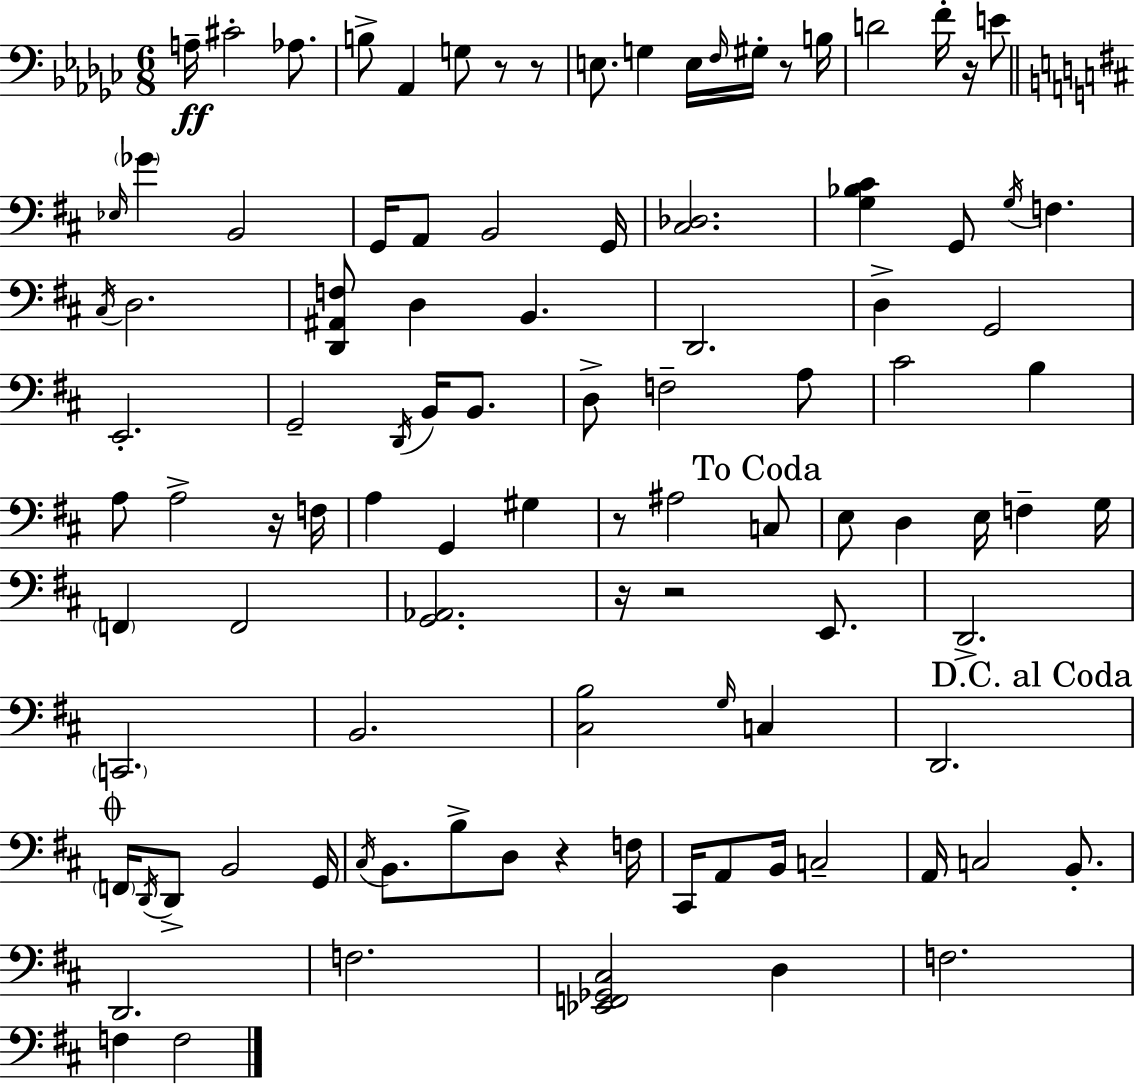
A3/s C#4/h Ab3/e. B3/e Ab2/q G3/e R/e R/e E3/e. G3/q E3/s {F3/s} G#3/s R/e B3/s D4/h F4/s R/s E4/e {Eb3/s} Gb4/q B2/h G2/s A2/e B2/h G2/s [C#3,Db3]/h. [G3,Bb3,C#4]/q G2/e {G3/s} F3/q. {C#3/s} D3/h. [D2,A#2,F3]/e D3/q B2/q. D2/h. D3/q G2/h E2/h. G2/h {D2/s} B2/s B2/e. D3/e F3/h A3/e C#4/h B3/q A3/e A3/h R/s F3/s A3/q G2/q G#3/q R/e A#3/h C3/e E3/e D3/q E3/s F3/q G3/s F2/q F2/h [G2,Ab2]/h. R/s R/h E2/e. D2/h. C2/h. B2/h. [C#3,B3]/h {G3/s} C3/q D2/h. F2/s {D2/s} D2/e B2/h G2/s {C#3/s} B2/e. B3/e D3/e R/q F3/s C#2/s A2/e B2/s C3/h A2/s C3/h B2/e. D2/h. F3/h. [Eb2,F2,Gb2,C#3]/h D3/q F3/h. F3/q F3/h